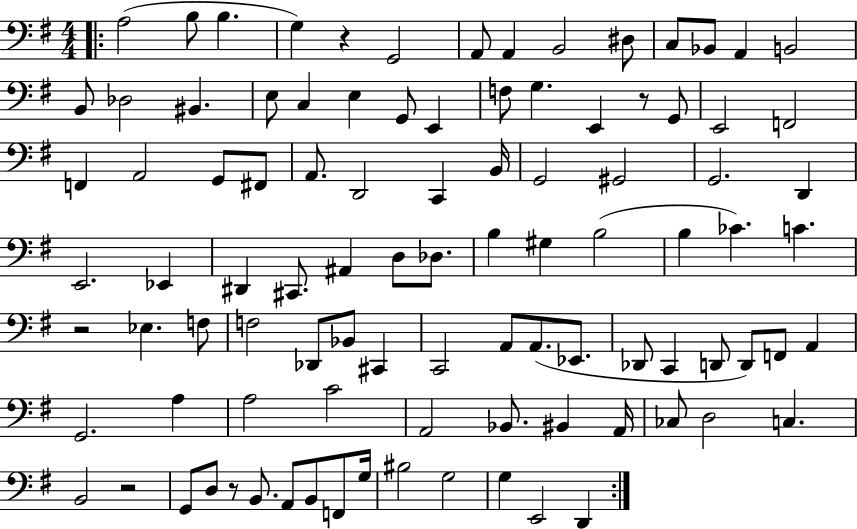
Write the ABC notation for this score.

X:1
T:
M:4/4
L:1/8
K:G clef=bass
|: (A,4 B, B,3 | G,2) z2 G,,4 | A,, A,,2 B,,4 ^D, | C, _B,, A,,2 =B,,4 |
B,, _D,4 ^B,,3 | E, C,2 E,2 G,, E,,2 | =F, G,3 E,,2 z G,, | E,,4 =F,,4 |
=F,,2 A,,4 G,, ^F,, | A,,3/2 D,,4 C,,2 B,,/2 | G,,4 ^G,,4 | G,,6 D,,2 |
E,,6 _E,,2 | ^D,,2 ^C,,3/2 ^A,,2 =D, _D,3/2 | B,2 ^G,2 (B,4 | B,2 _C3) =C3 |
z4 _E,3 =F, | =F,4 _D,, _B,, ^C,,2 | C,,4 A,, (A,,3/2 _E,,3/2 | _D,, C,,2 =D,, =D,,) =F,, A,,2 |
G,,6 A,2 | A,4 C4 | A,,4 _B,,3/2 ^B,,2 A,,/2 | _C, D,4 =C,3 |
B,,4 z4 | G,, D, z B,,3/2 A,, B,, =F,, G,/2 | ^B,4 G,4 | G,2 E,,4 D,,2 :|